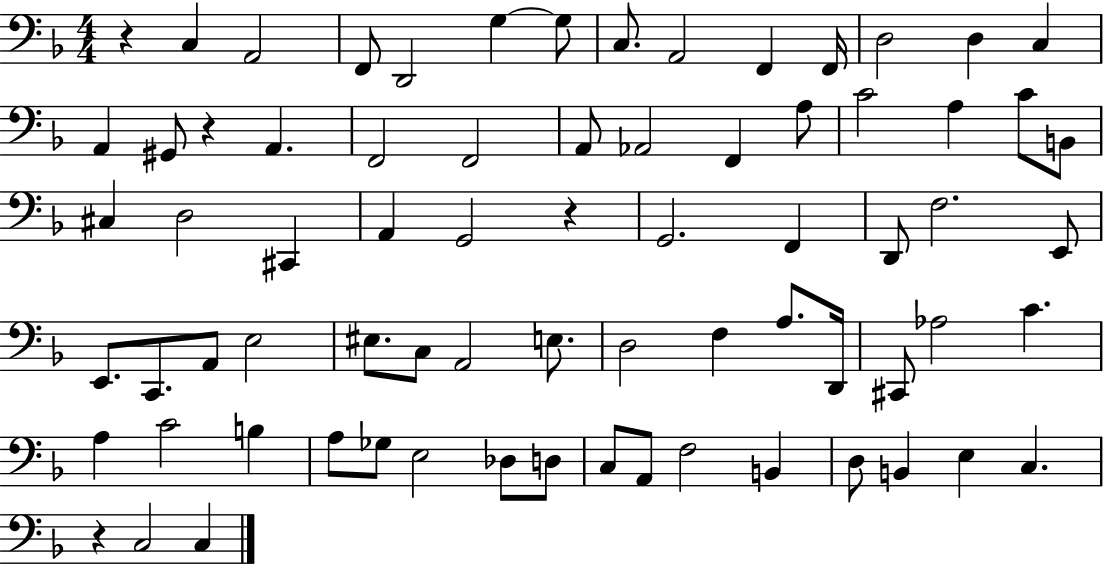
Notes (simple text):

R/q C3/q A2/h F2/e D2/h G3/q G3/e C3/e. A2/h F2/q F2/s D3/h D3/q C3/q A2/q G#2/e R/q A2/q. F2/h F2/h A2/e Ab2/h F2/q A3/e C4/h A3/q C4/e B2/e C#3/q D3/h C#2/q A2/q G2/h R/q G2/h. F2/q D2/e F3/h. E2/e E2/e. C2/e. A2/e E3/h E#3/e. C3/e A2/h E3/e. D3/h F3/q A3/e. D2/s C#2/e Ab3/h C4/q. A3/q C4/h B3/q A3/e Gb3/e E3/h Db3/e D3/e C3/e A2/e F3/h B2/q D3/e B2/q E3/q C3/q. R/q C3/h C3/q